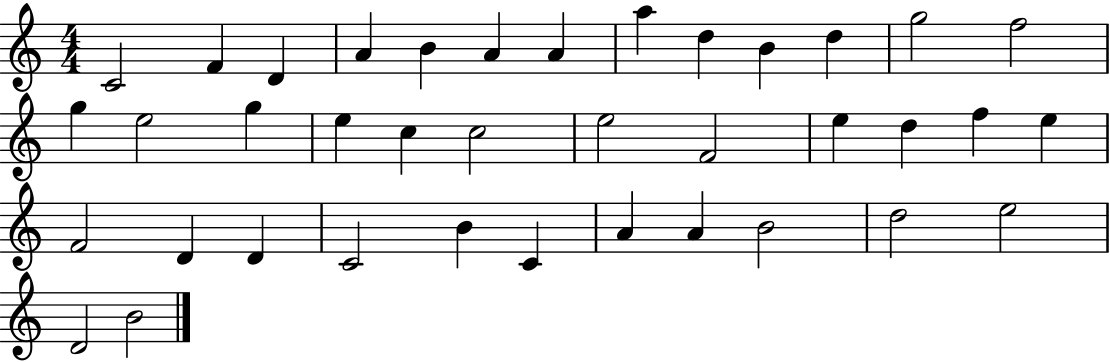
X:1
T:
M:4/4
L:1/8
K:C
C4 F2 D2 | A2 B2 A2 A2 | a2 d2 B2 d2 | g4 f4 |
g2 e4 g2 | e2 c2 c4 | e4 F4 | e2 d2 f2 e2 |
F4 D2 D2 | C4 B2 C2 | A2 A2 B4 | d4 e4 |
D4 B4 |]